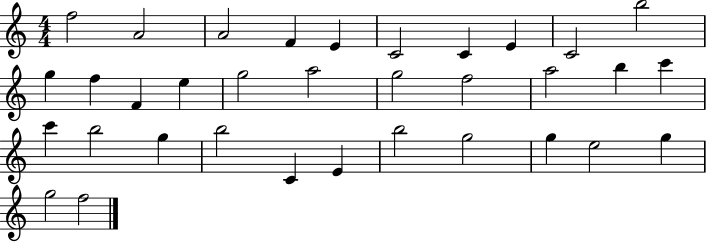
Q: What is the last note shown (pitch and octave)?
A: F5